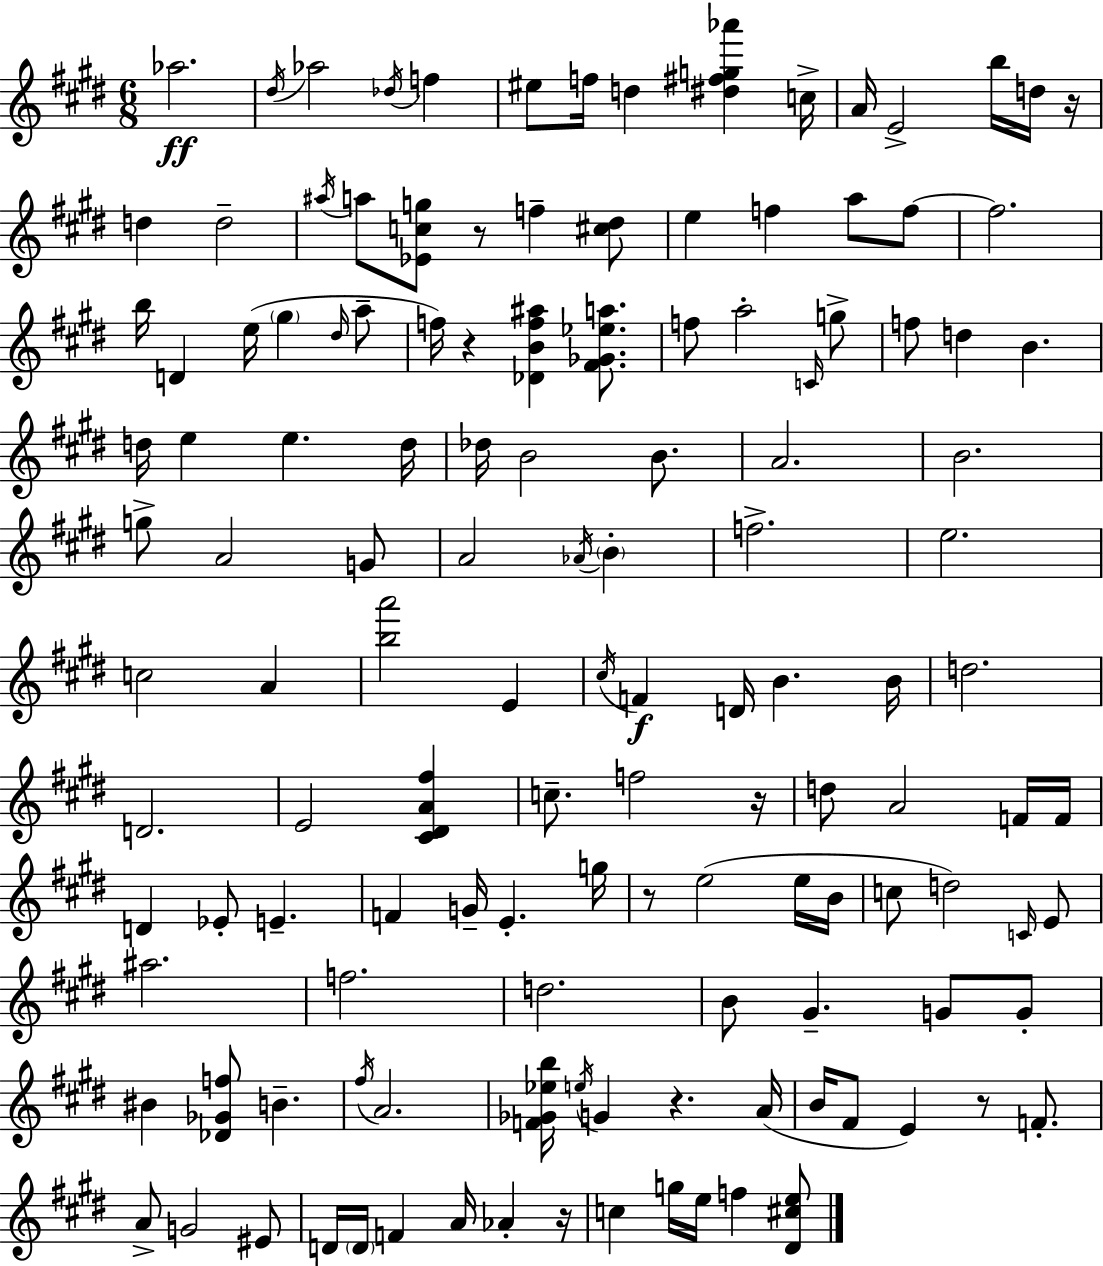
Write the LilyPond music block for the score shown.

{
  \clef treble
  \numericTimeSignature
  \time 6/8
  \key e \major
  aes''2.\ff | \acciaccatura { dis''16 } aes''2 \acciaccatura { des''16 } f''4 | eis''8 f''16 d''4 <dis'' fis'' g'' aes'''>4 c''16-> | a'16 e'2-> b''16 d''16 r16 | \break d''4 d''2-- | \acciaccatura { ais''16 } a''8 <ees' c'' g''>8 r8 f''4-- <cis'' dis''>8 | e''4 f''4 a''8 f''8~ | f''2. | \break b''16 d'4 e''16( \parenthesize gis''4 \grace { dis''16 } a''8-- | f''16) r4 <des' b' f'' ais''>4 <fis' ges' ees'' a''>8. | f''8 a''2-. \grace { c'16 } g''8-> | f''8 d''4 b'4. | \break d''16 e''4 e''4. d''16 | des''16 b'2 b'8. | a'2. | b'2. | \break g''8-> a'2 g'8 | a'2 \acciaccatura { aes'16 } \parenthesize b'4-. | f''2.-> | e''2. | \break c''2 a'4 | <b'' a'''>2 e'4 | \acciaccatura { cis''16 }\f f'4 d'16 b'4. b'16 | d''2. | \break d'2. | e'2 <cis' dis' a' fis''>4 | c''8.-- f''2 r16 | d''8 a'2 f'16 f'16 | \break d'4 ees'8-. e'4.-- | f'4 g'16-- e'4.-. g''16 | r8 e''2( e''16 b'16 | c''8 d''2) \grace { c'16 } e'8 | \break ais''2. | f''2. | d''2. | b'8 gis'4.-- g'8 g'8-. | \break bis'4 <des' ges' f''>8 b'4.-- | \acciaccatura { fis''16 } a'2. | <f' ges' ees'' b''>16 \acciaccatura { e''16 } g'4 r4. a'16( | b'16 fis'8 e'4) r8 f'8.-. | \break a'8-> g'2 eis'8 | d'16 \parenthesize d'16 f'4 a'16 aes'4-. r16 | c''4 g''16 e''16 f''4 <dis' cis'' e''>8 | \bar "|."
}